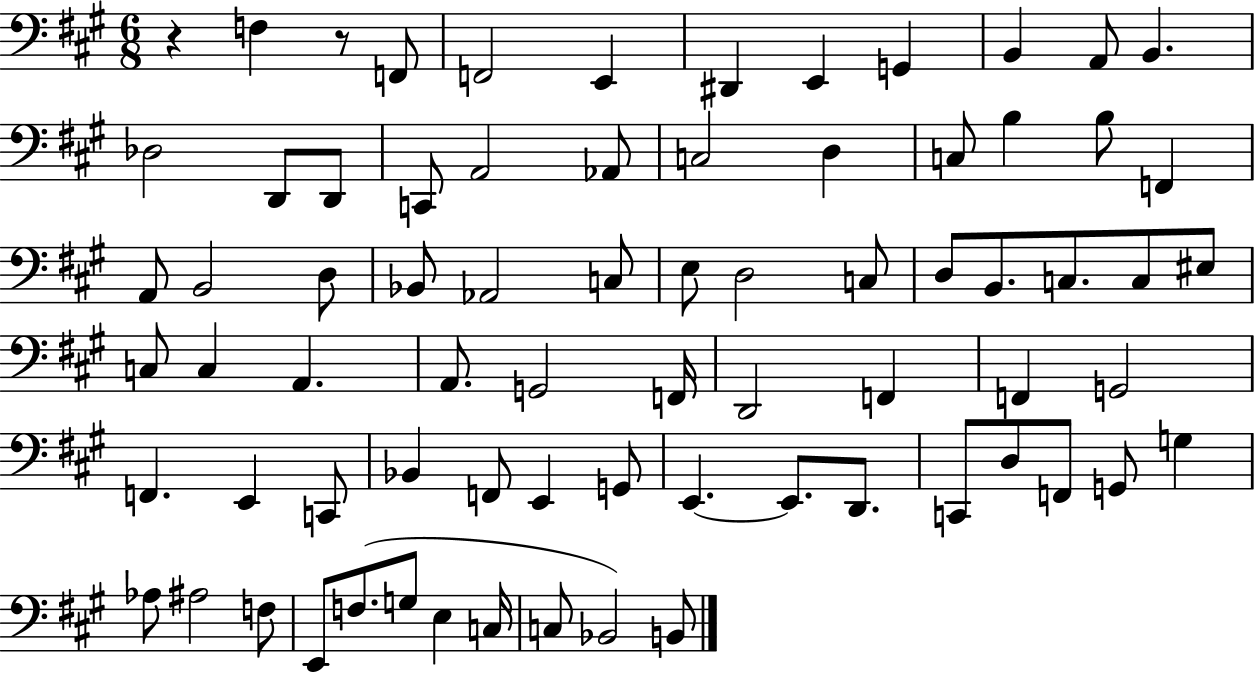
R/q F3/q R/e F2/e F2/h E2/q D#2/q E2/q G2/q B2/q A2/e B2/q. Db3/h D2/e D2/e C2/e A2/h Ab2/e C3/h D3/q C3/e B3/q B3/e F2/q A2/e B2/h D3/e Bb2/e Ab2/h C3/e E3/e D3/h C3/e D3/e B2/e. C3/e. C3/e E#3/e C3/e C3/q A2/q. A2/e. G2/h F2/s D2/h F2/q F2/q G2/h F2/q. E2/q C2/e Bb2/q F2/e E2/q G2/e E2/q. E2/e. D2/e. C2/e D3/e F2/e G2/e G3/q Ab3/e A#3/h F3/e E2/e F3/e. G3/e E3/q C3/s C3/e Bb2/h B2/e